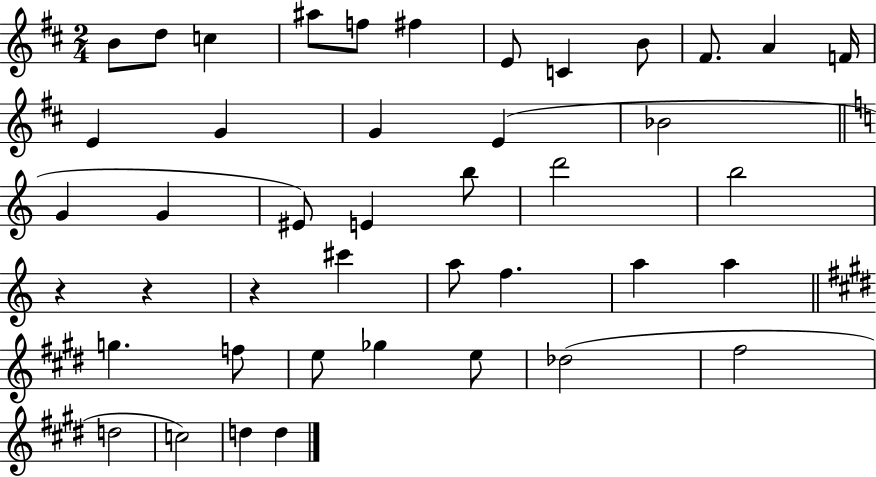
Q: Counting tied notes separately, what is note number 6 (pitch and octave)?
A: F#5